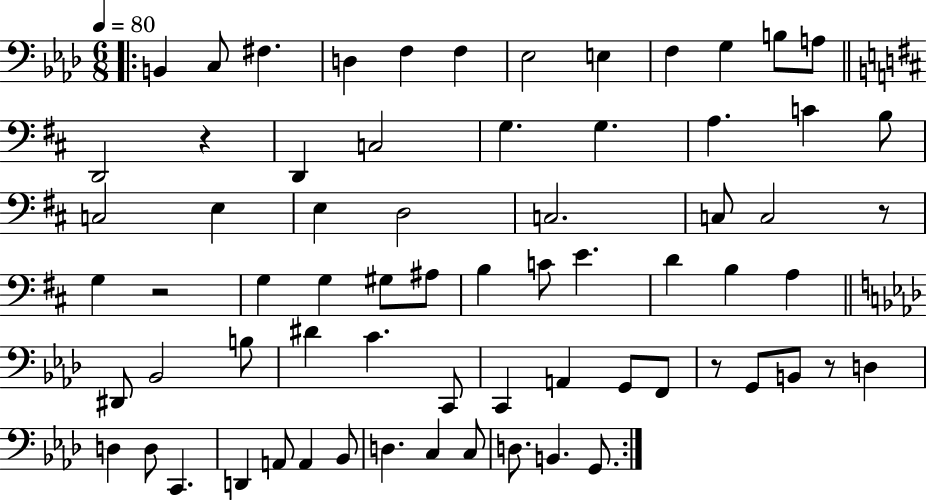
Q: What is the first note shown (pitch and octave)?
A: B2